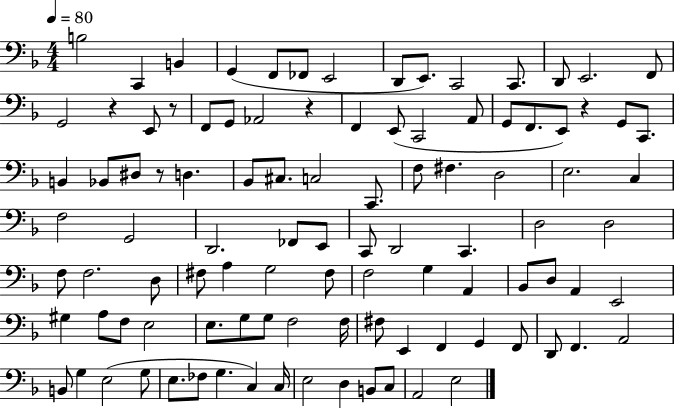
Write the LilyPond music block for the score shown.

{
  \clef bass
  \numericTimeSignature
  \time 4/4
  \key f \major
  \tempo 4 = 80
  b2 c,4 b,4 | g,4( f,8 fes,8 e,2 | d,8 e,8.) c,2 c,8. | d,8 e,2. f,8 | \break g,2 r4 e,8 r8 | f,8 g,8 aes,2 r4 | f,4 e,8( c,2 a,8 | g,8 f,8. e,8) r4 g,8 c,8. | \break b,4 bes,8 dis8 r8 d4. | bes,8 cis8. c2 c,8. | f8 fis4. d2 | e2. c4 | \break f2 g,2 | d,2. fes,8 e,8 | c,8 d,2 c,4. | d2 d2 | \break f8 f2. d8 | fis8 a4 g2 fis8 | f2 g4 a,4 | bes,8 d8 a,4 e,2 | \break gis4 a8 f8 e2 | e8. g8 g8 f2 f16 | fis8 e,4 f,4 g,4 f,8 | d,8 f,4. a,2 | \break b,8 g4 e2( g8 | e8. fes8 g4. c4) c16 | e2 d4 b,8 c8 | a,2 e2 | \break \bar "|."
}